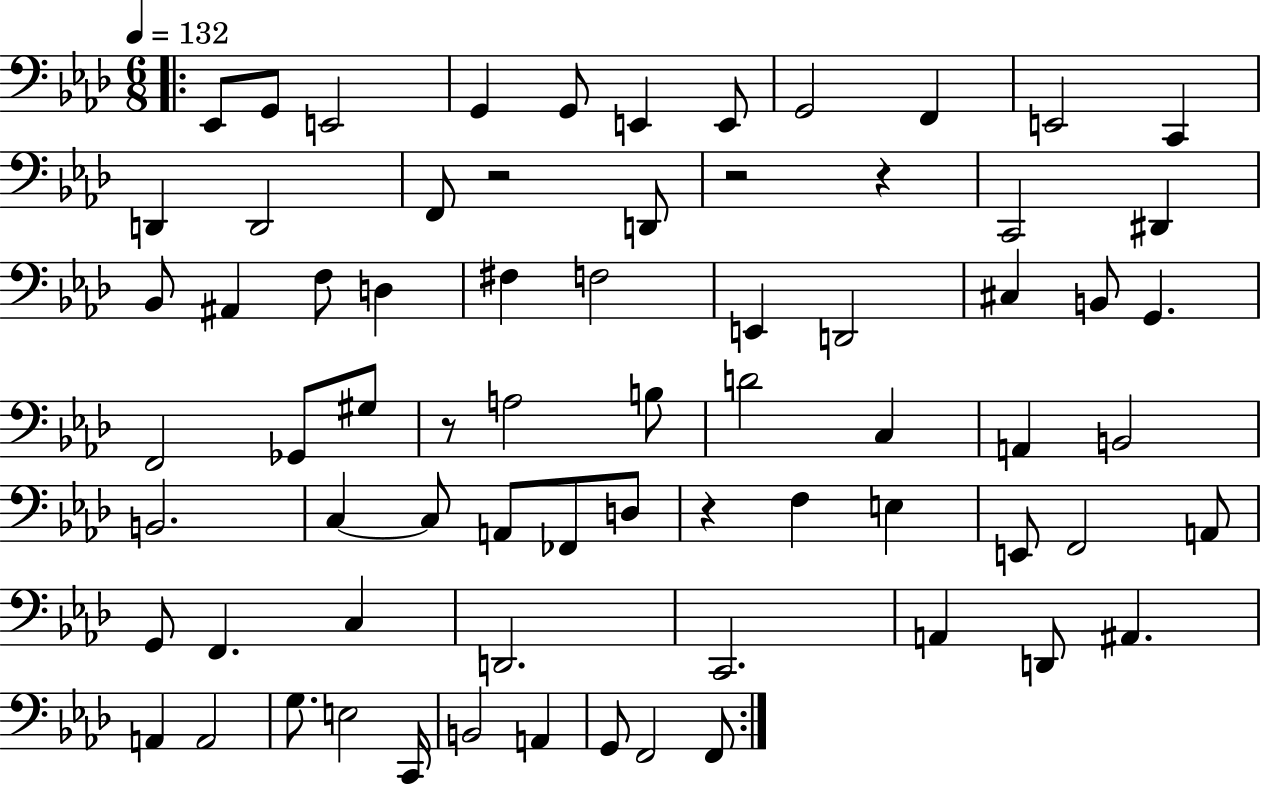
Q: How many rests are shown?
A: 5